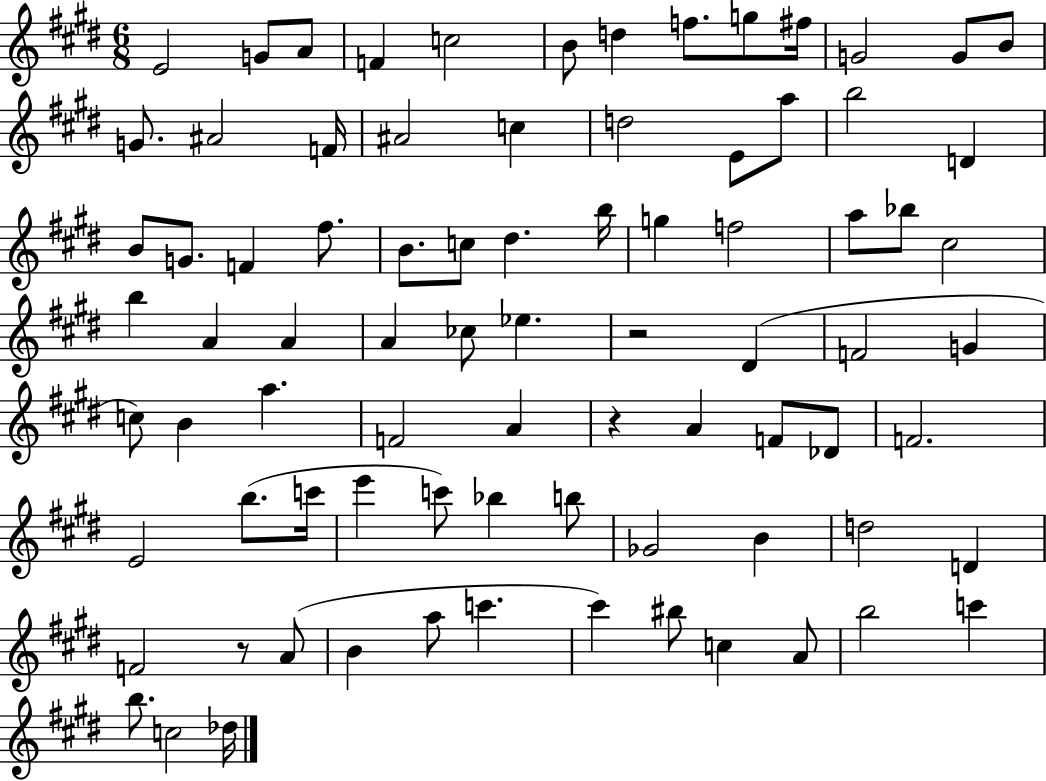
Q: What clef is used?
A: treble